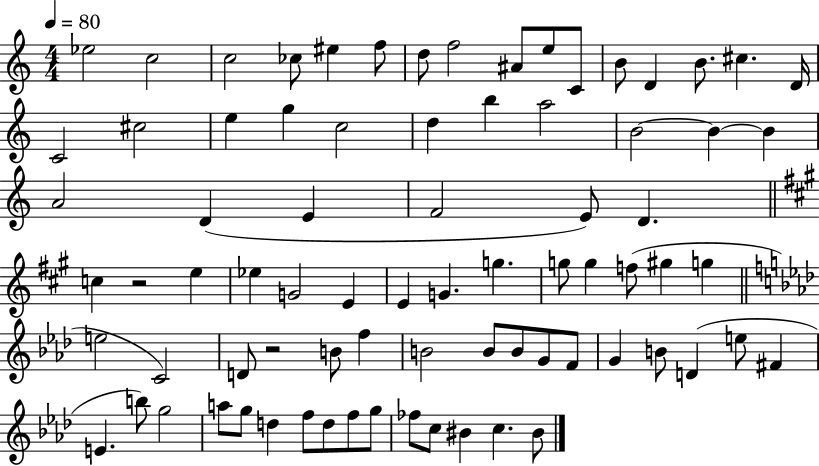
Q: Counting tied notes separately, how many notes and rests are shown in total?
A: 78